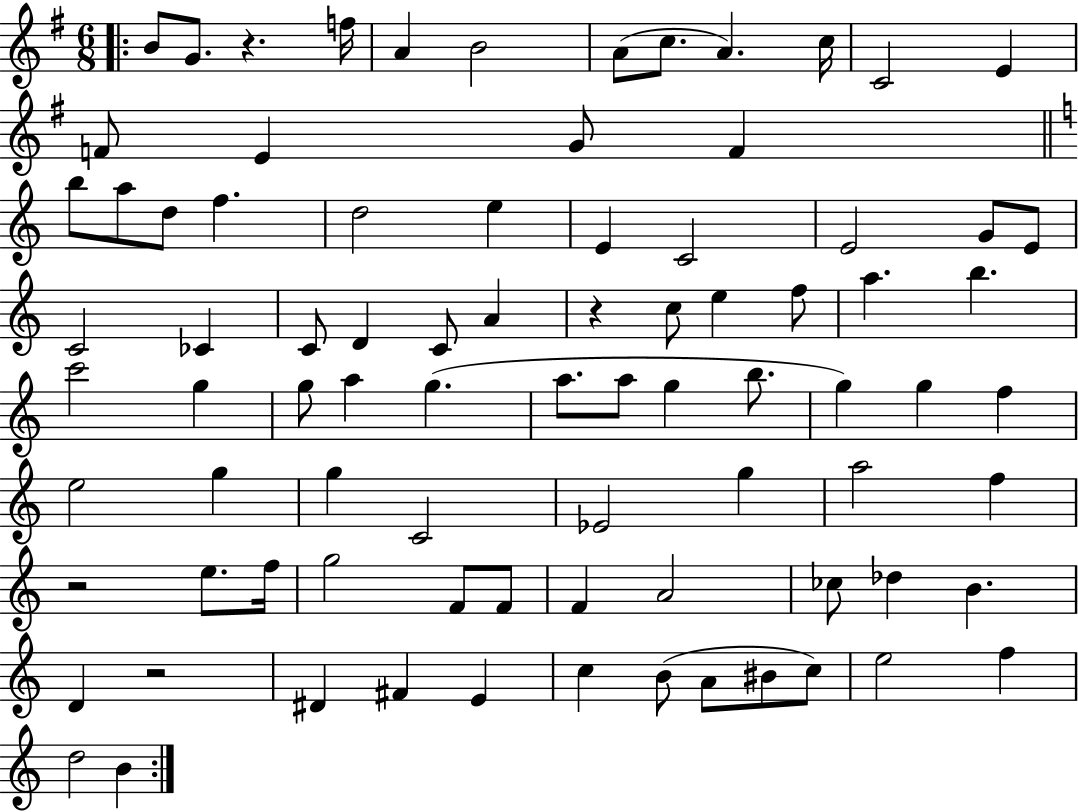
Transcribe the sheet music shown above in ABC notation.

X:1
T:
M:6/8
L:1/8
K:G
|: B G3/2 z3 =f/2 | A2 B4 | (A c3/2 A3) c/2 | C4 E2 |
=F E2 G =F2 ||
K:C
b a d f3 | d4 e2 | E2 C4 | E4 G E |
C4 _C2 | C D2 C A2 | z2 c e2 f | a3 b3 |
c'4 g2 | g a2 (g3 | a3/2 a g2 b3/2 | g2) g2 f2 |
e4 g2 | g2 C4 | _E4 g2 | a4 f2 |
z4 e3/2 f/2 | g4 F F | F2 A4 | _c _d2 B3 |
D2 z4 | ^D2 ^F2 E2 | c2 (B A ^B c) | e4 f2 |
d4 B2 :|